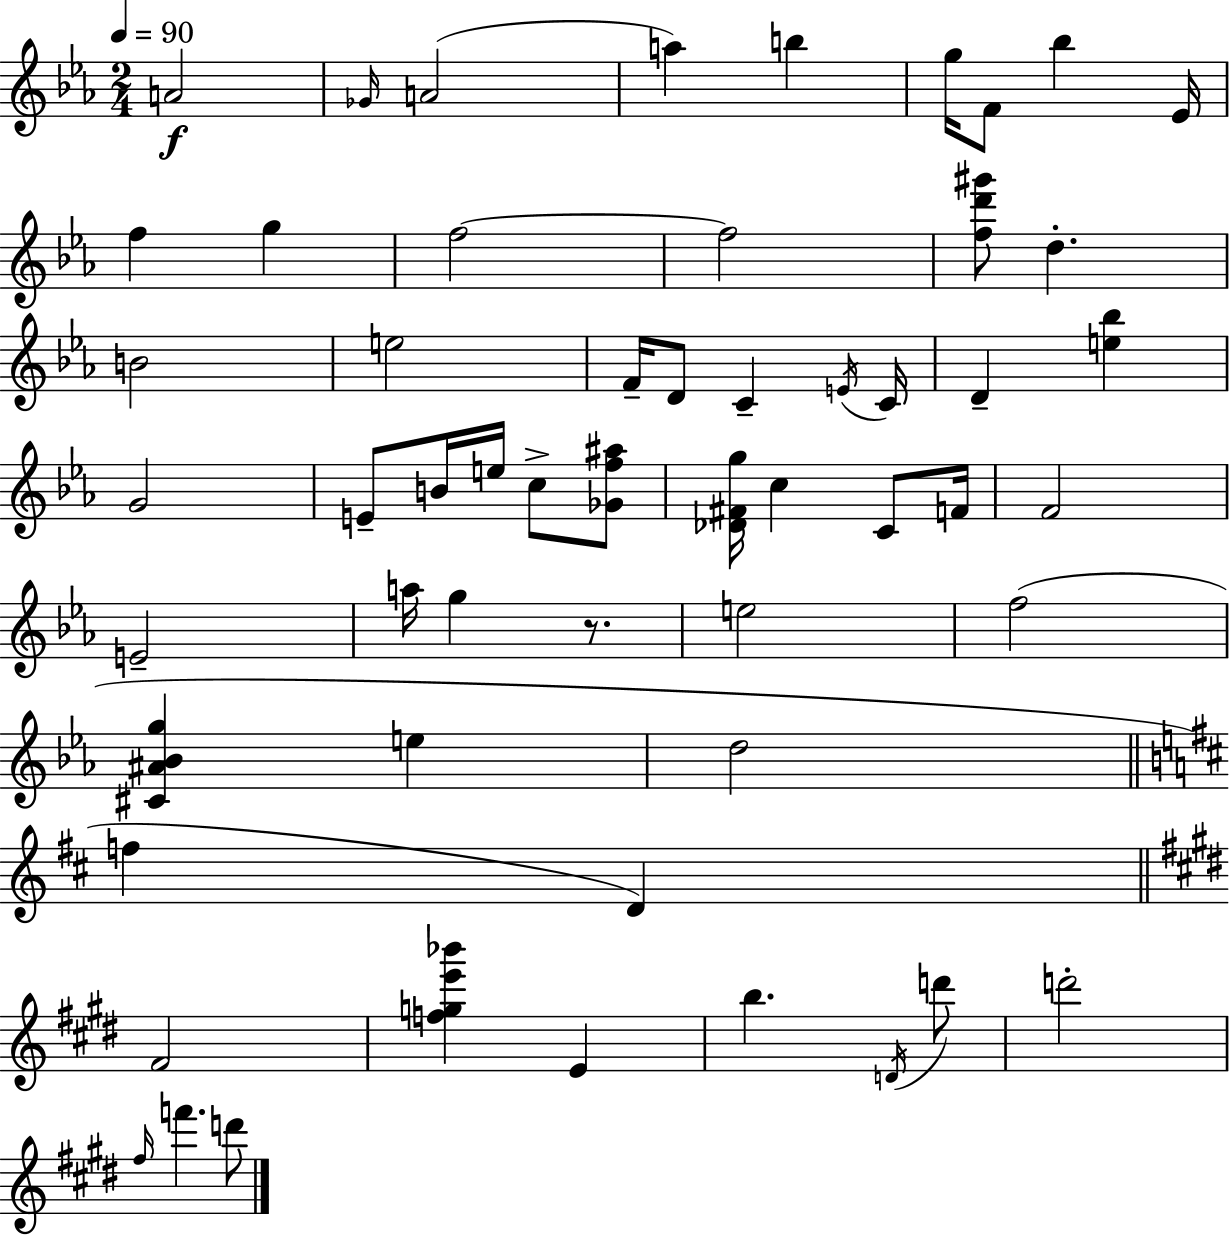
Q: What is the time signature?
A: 2/4